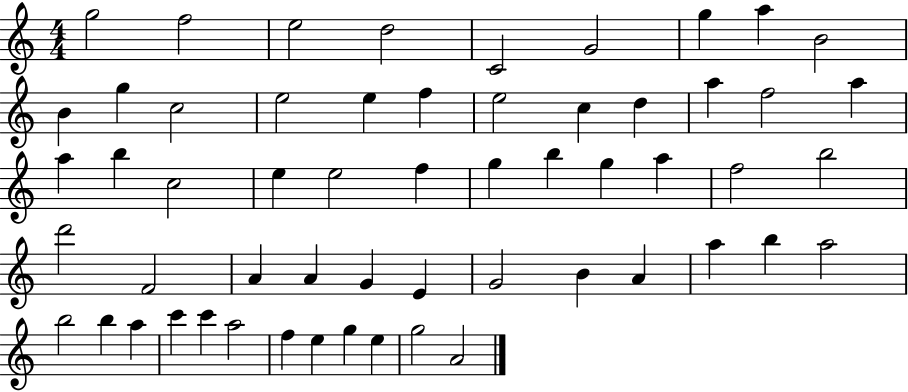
X:1
T:
M:4/4
L:1/8
K:C
g4 f4 | e4 d4 | C4 G4 | g2 a2 B4 |
B2 g2 c4 | e4 e2 f2 | e4 c2 d2 | a2 f4 a2 |
a2 b2 c4 | e2 e4 f2 | g2 b2 g2 a2 | f4 b4 |
d'4 F4 | A2 A2 G2 E2 | G4 B2 A2 | a2 b2 a4 |
b4 b2 a2 | c'2 c'2 a4 | f2 e2 g2 e2 | g4 A4 |]